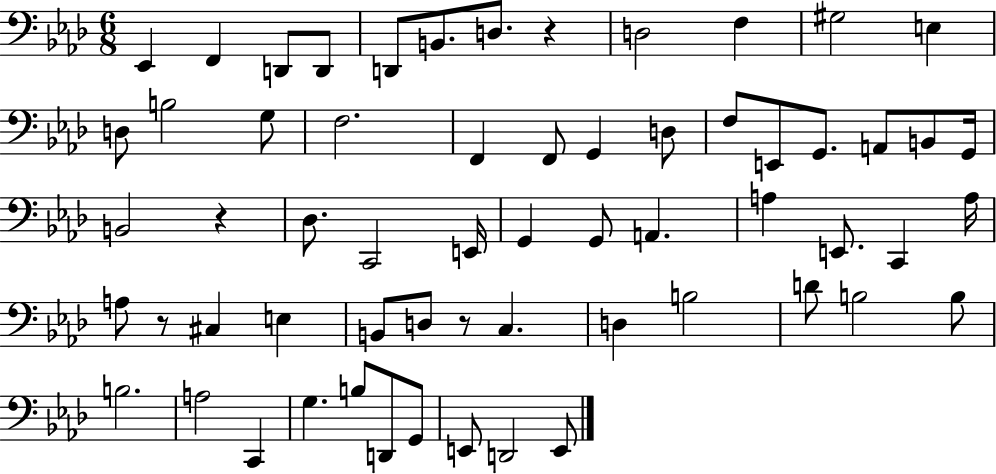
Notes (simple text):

Eb2/q F2/q D2/e D2/e D2/e B2/e. D3/e. R/q D3/h F3/q G#3/h E3/q D3/e B3/h G3/e F3/h. F2/q F2/e G2/q D3/e F3/e E2/e G2/e. A2/e B2/e G2/s B2/h R/q Db3/e. C2/h E2/s G2/q G2/e A2/q. A3/q E2/e. C2/q A3/s A3/e R/e C#3/q E3/q B2/e D3/e R/e C3/q. D3/q B3/h D4/e B3/h B3/e B3/h. A3/h C2/q G3/q. B3/e D2/e G2/e E2/e D2/h E2/e